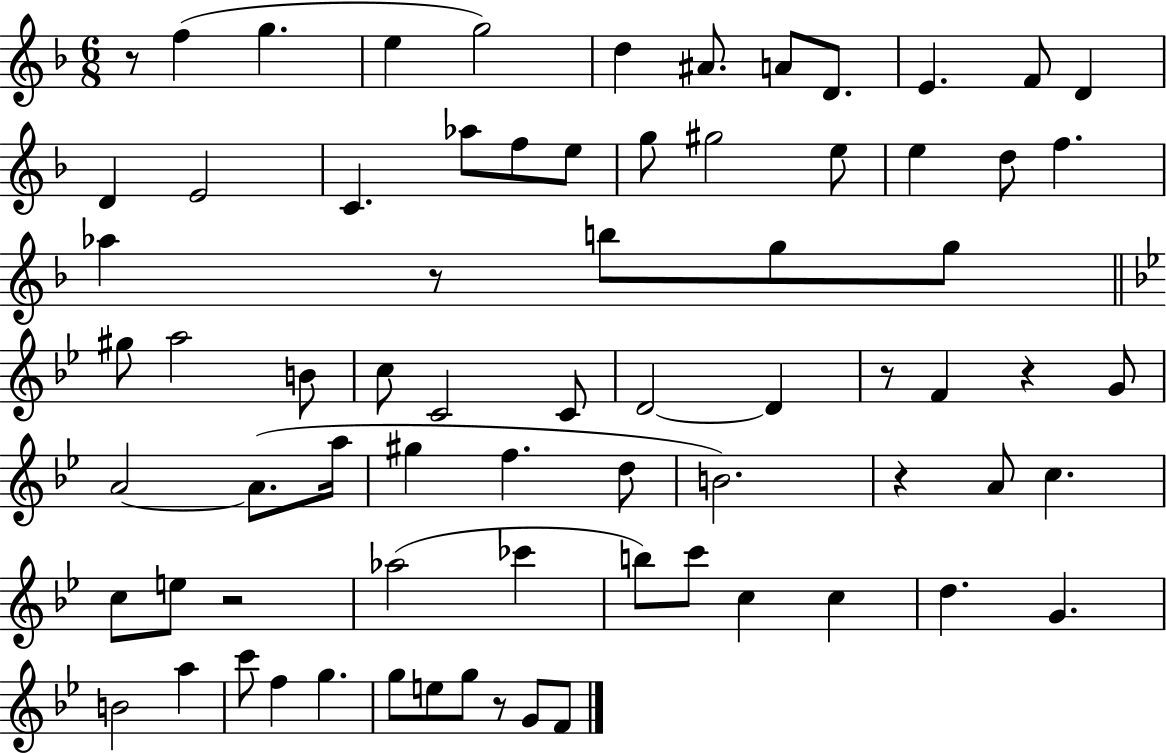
{
  \clef treble
  \numericTimeSignature
  \time 6/8
  \key f \major
  r8 f''4( g''4. | e''4 g''2) | d''4 ais'8. a'8 d'8. | e'4. f'8 d'4 | \break d'4 e'2 | c'4. aes''8 f''8 e''8 | g''8 gis''2 e''8 | e''4 d''8 f''4. | \break aes''4 r8 b''8 g''8 g''8 | \bar "||" \break \key bes \major gis''8 a''2 b'8 | c''8 c'2 c'8 | d'2~ d'4 | r8 f'4 r4 g'8 | \break a'2~ a'8.( a''16 | gis''4 f''4. d''8 | b'2.) | r4 a'8 c''4. | \break c''8 e''8 r2 | aes''2( ces'''4 | b''8) c'''8 c''4 c''4 | d''4. g'4. | \break b'2 a''4 | c'''8 f''4 g''4. | g''8 e''8 g''8 r8 g'8 f'8 | \bar "|."
}